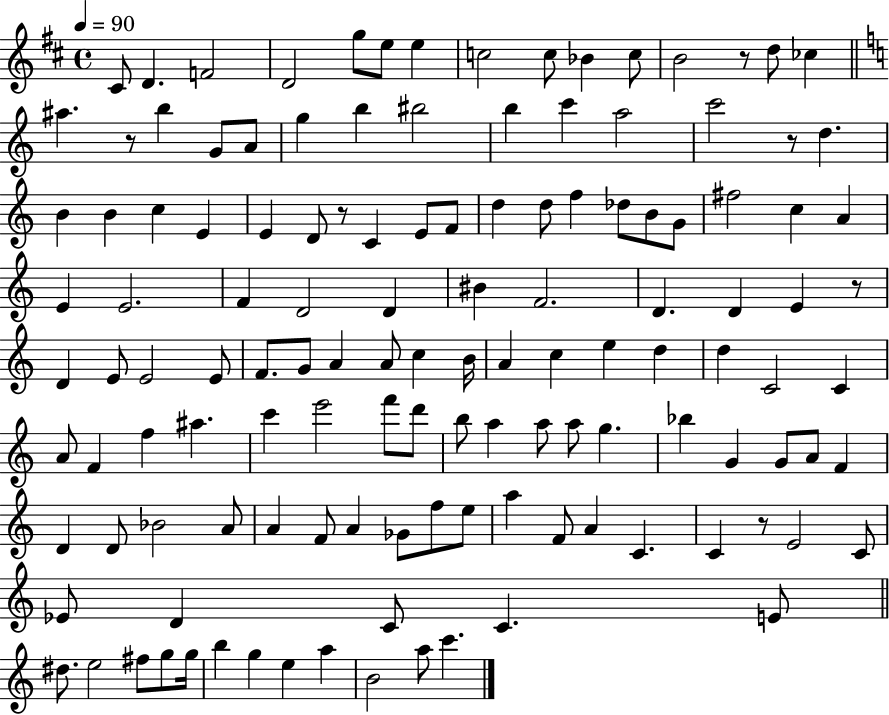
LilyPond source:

{
  \clef treble
  \time 4/4
  \defaultTimeSignature
  \key d \major
  \tempo 4 = 90
  cis'8 d'4. f'2 | d'2 g''8 e''8 e''4 | c''2 c''8 bes'4 c''8 | b'2 r8 d''8 ces''4 | \break \bar "||" \break \key c \major ais''4. r8 b''4 g'8 a'8 | g''4 b''4 bis''2 | b''4 c'''4 a''2 | c'''2 r8 d''4. | \break b'4 b'4 c''4 e'4 | e'4 d'8 r8 c'4 e'8 f'8 | d''4 d''8 f''4 des''8 b'8 g'8 | fis''2 c''4 a'4 | \break e'4 e'2. | f'4 d'2 d'4 | bis'4 f'2. | d'4. d'4 e'4 r8 | \break d'4 e'8 e'2 e'8 | f'8. g'8 a'4 a'8 c''4 b'16 | a'4 c''4 e''4 d''4 | d''4 c'2 c'4 | \break a'8 f'4 f''4 ais''4. | c'''4 e'''2 f'''8 d'''8 | b''8 a''4 a''8 a''8 g''4. | bes''4 g'4 g'8 a'8 f'4 | \break d'4 d'8 bes'2 a'8 | a'4 f'8 a'4 ges'8 f''8 e''8 | a''4 f'8 a'4 c'4. | c'4 r8 e'2 c'8 | \break ees'8 d'4 c'8 c'4. e'8 | \bar "||" \break \key c \major dis''8. e''2 fis''8 g''8 g''16 | b''4 g''4 e''4 a''4 | b'2 a''8 c'''4. | \bar "|."
}